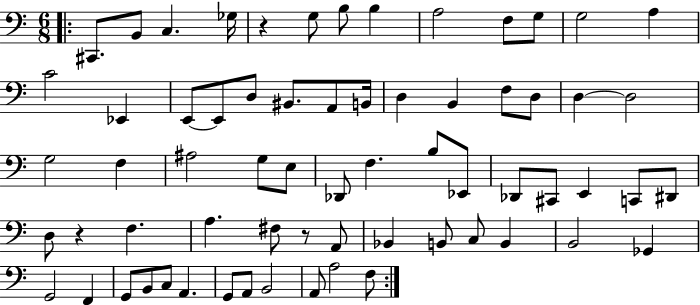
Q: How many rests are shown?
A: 3